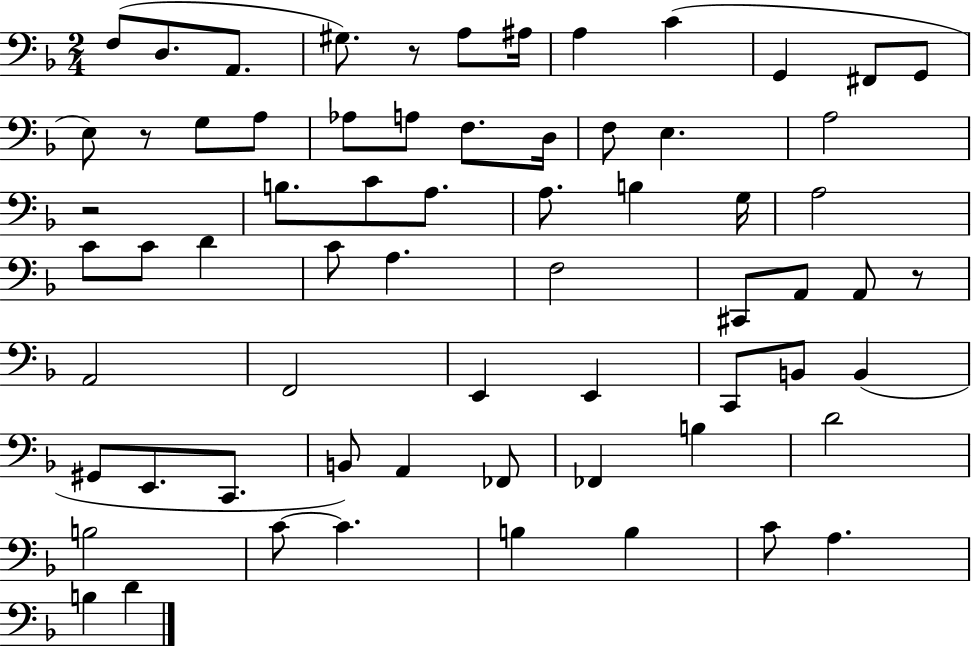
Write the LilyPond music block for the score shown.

{
  \clef bass
  \numericTimeSignature
  \time 2/4
  \key f \major
  f8( d8. a,8. | gis8.) r8 a8 ais16 | a4 c'4( | g,4 fis,8 g,8 | \break e8) r8 g8 a8 | aes8 a8 f8. d16 | f8 e4. | a2 | \break r2 | b8. c'8 a8. | a8. b4 g16 | a2 | \break c'8 c'8 d'4 | c'8 a4. | f2 | cis,8 a,8 a,8 r8 | \break a,2 | f,2 | e,4 e,4 | c,8 b,8 b,4( | \break gis,8 e,8. c,8. | b,8) a,4 fes,8 | fes,4 b4 | d'2 | \break b2 | c'8~ c'4. | b4 b4 | c'8 a4. | \break b4 d'4 | \bar "|."
}